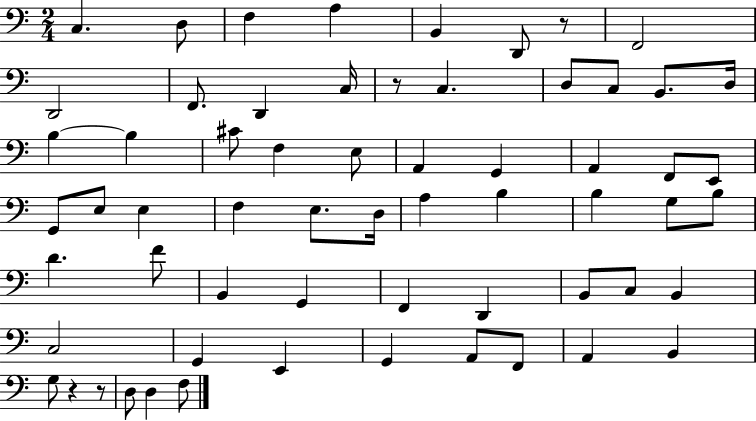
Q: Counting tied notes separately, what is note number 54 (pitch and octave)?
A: B2